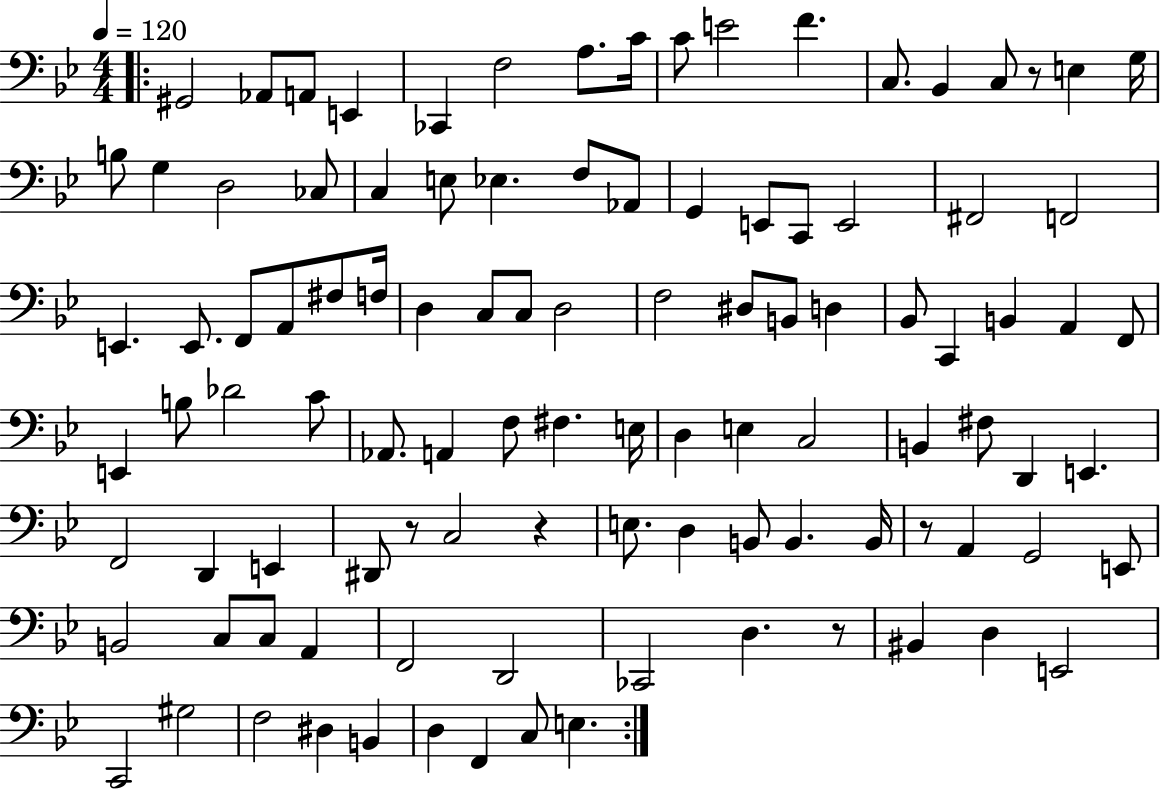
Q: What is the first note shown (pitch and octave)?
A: G#2